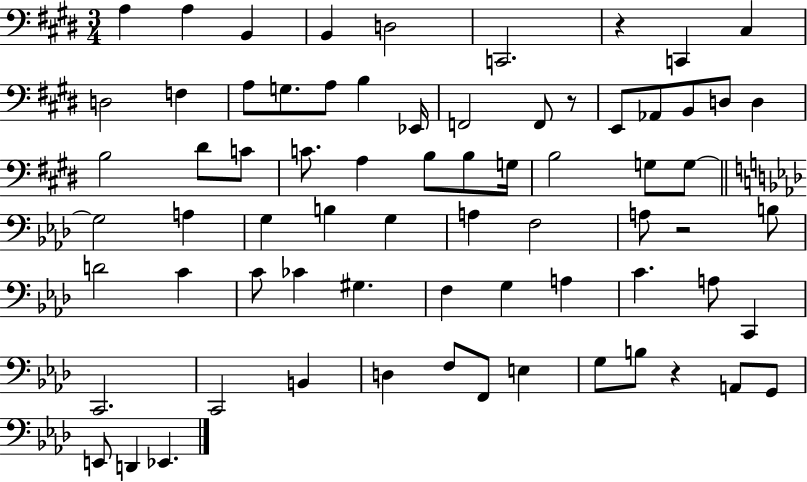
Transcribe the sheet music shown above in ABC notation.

X:1
T:
M:3/4
L:1/8
K:E clef=bass
A,2 A,2 B,,2 | B,,2 =D,4 | =C,,6 | z2 =C,,2 ^C,2 |
=D,4 =F,2 | A, =G,3/2 A, B,2 _E,,/2 | =F,,4 =F,, z | E,, _A,, B,, =D, =D,2 |
B,4 D =C | =C3/2 A,2 B, B, =G,/2 | B,4 =G, =G,- ||
K:Fm clef=bass
G,4 =A,2 | G,2 =B,2 G,2 | =A,2 F,4 | =A, z4 =B, |
=D4 C2 | C _C2 ^G,3 | F,2 G,2 =A,2 | C3 =A, C,,2 |
C,,6 | C,,4 =B,,2 | =D,2 F, F,, =E,2 | G, =B, z2 =A,, G,, |
=E,, =D,,2 _E,,3 |]